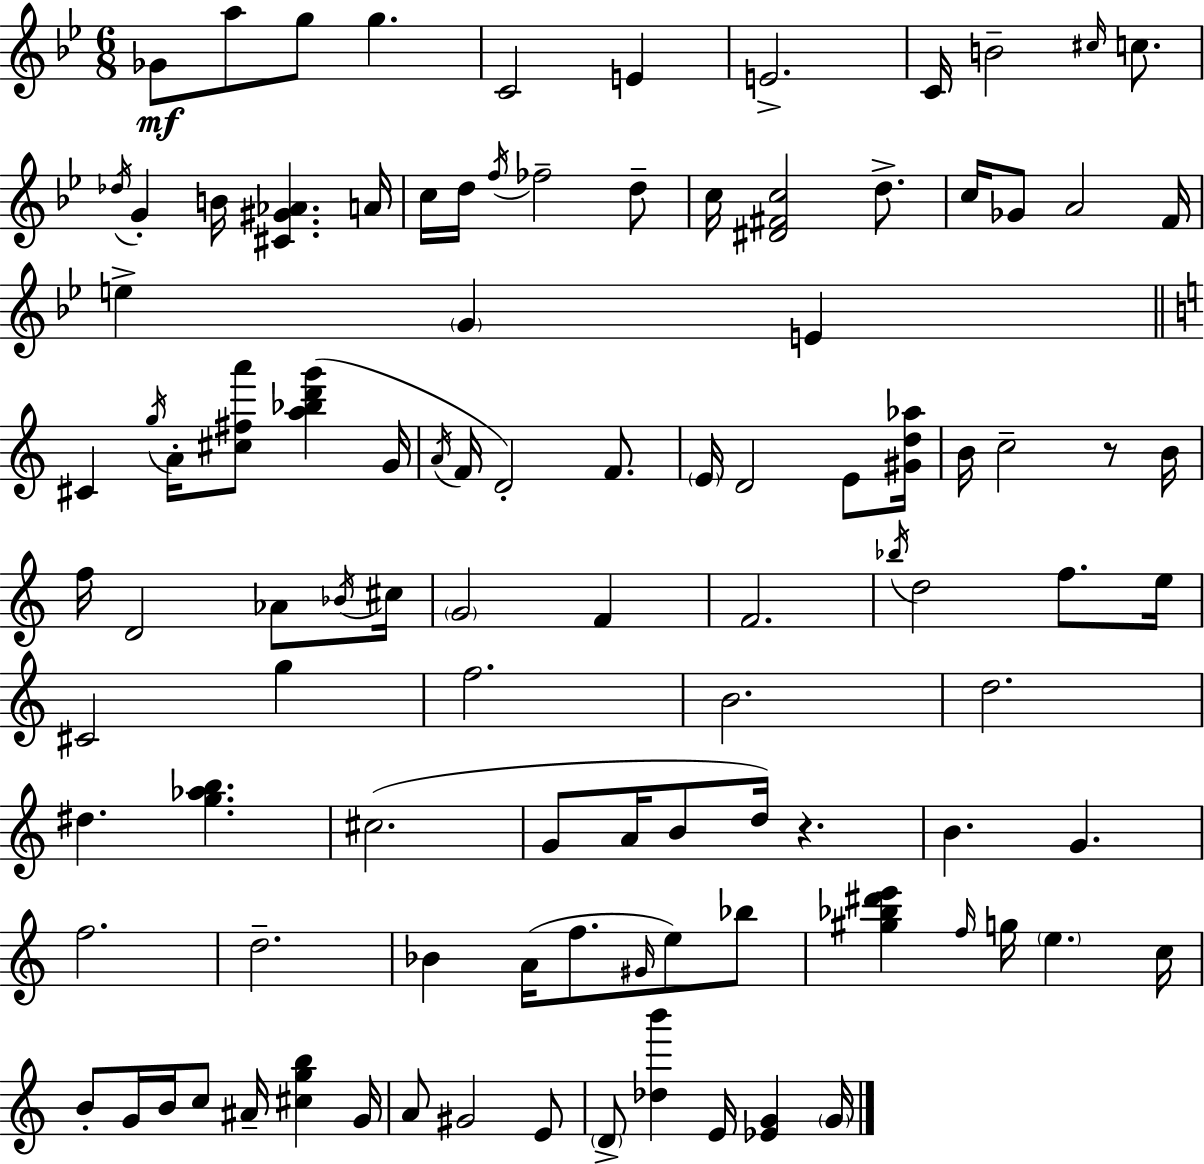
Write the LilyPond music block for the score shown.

{
  \clef treble
  \numericTimeSignature
  \time 6/8
  \key g \minor
  ges'8\mf a''8 g''8 g''4. | c'2 e'4 | e'2.-> | c'16 b'2-- \grace { cis''16 } c''8. | \break \acciaccatura { des''16 } g'4-. b'16 <cis' gis' aes'>4. a'16 | c''16 d''16 \acciaccatura { f''16 } fes''2-- d''8-- | c''16 <dis' fis' c''>2 d''8.-> | c''16 ges'8 a'2 f'16 | \break e''4-> \parenthesize g'4 e'4 | \bar "||" \break \key a \minor cis'4 \acciaccatura { g''16 } a'16-. <cis'' fis'' a'''>8 <a'' bes'' d''' g'''>4( g'16 | \acciaccatura { a'16 } f'16 d'2-.) f'8. | \parenthesize e'16 d'2 e'8 <gis' d'' aes''>16 | b'16 c''2-- r8 b'16 | \break f''16 d'2 aes'8 \acciaccatura { bes'16 } cis''16 | \parenthesize g'2 f'4 | f'2. | \acciaccatura { bes''16 } d''2 f''8. e''16 | \break cis'2 g''4 | f''2. | b'2. | d''2. | \break dis''4. <g'' aes'' b''>4. | cis''2.( | g'8 a'16 b'8 d''16) r4. | b'4. g'4. | \break f''2. | d''2.-- | bes'4 a'16( f''8. \grace { gis'16 } e''8) bes''8 | <gis'' bes'' dis''' e'''>4 \grace { f''16 } g''16 \parenthesize e''4. c''16 | \break b'8-. g'16 b'16 c''8 ais'16-- <cis'' g'' b''>4 g'16 | a'8 gis'2 e'8 | \parenthesize d'8-> <des'' b'''>4 e'16 <ees' g'>4 \parenthesize g'16 | \bar "|."
}